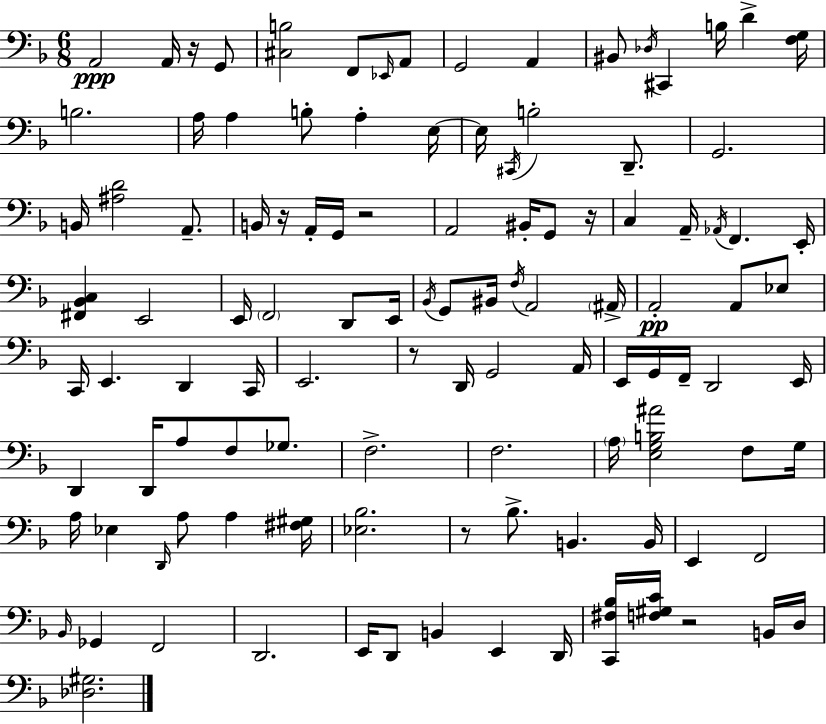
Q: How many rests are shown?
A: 7